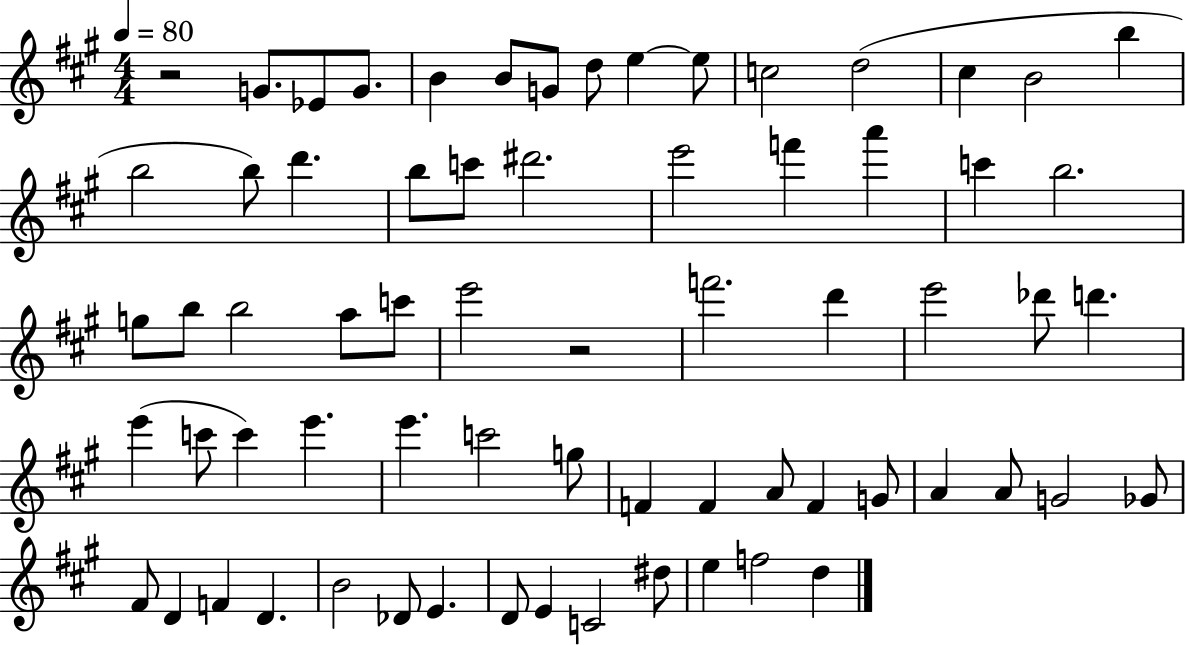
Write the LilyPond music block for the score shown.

{
  \clef treble
  \numericTimeSignature
  \time 4/4
  \key a \major
  \tempo 4 = 80
  r2 g'8. ees'8 g'8. | b'4 b'8 g'8 d''8 e''4~ e''8 | c''2 d''2( | cis''4 b'2 b''4 | \break b''2 b''8) d'''4. | b''8 c'''8 dis'''2. | e'''2 f'''4 a'''4 | c'''4 b''2. | \break g''8 b''8 b''2 a''8 c'''8 | e'''2 r2 | f'''2. d'''4 | e'''2 des'''8 d'''4. | \break e'''4( c'''8 c'''4) e'''4. | e'''4. c'''2 g''8 | f'4 f'4 a'8 f'4 g'8 | a'4 a'8 g'2 ges'8 | \break fis'8 d'4 f'4 d'4. | b'2 des'8 e'4. | d'8 e'4 c'2 dis''8 | e''4 f''2 d''4 | \break \bar "|."
}